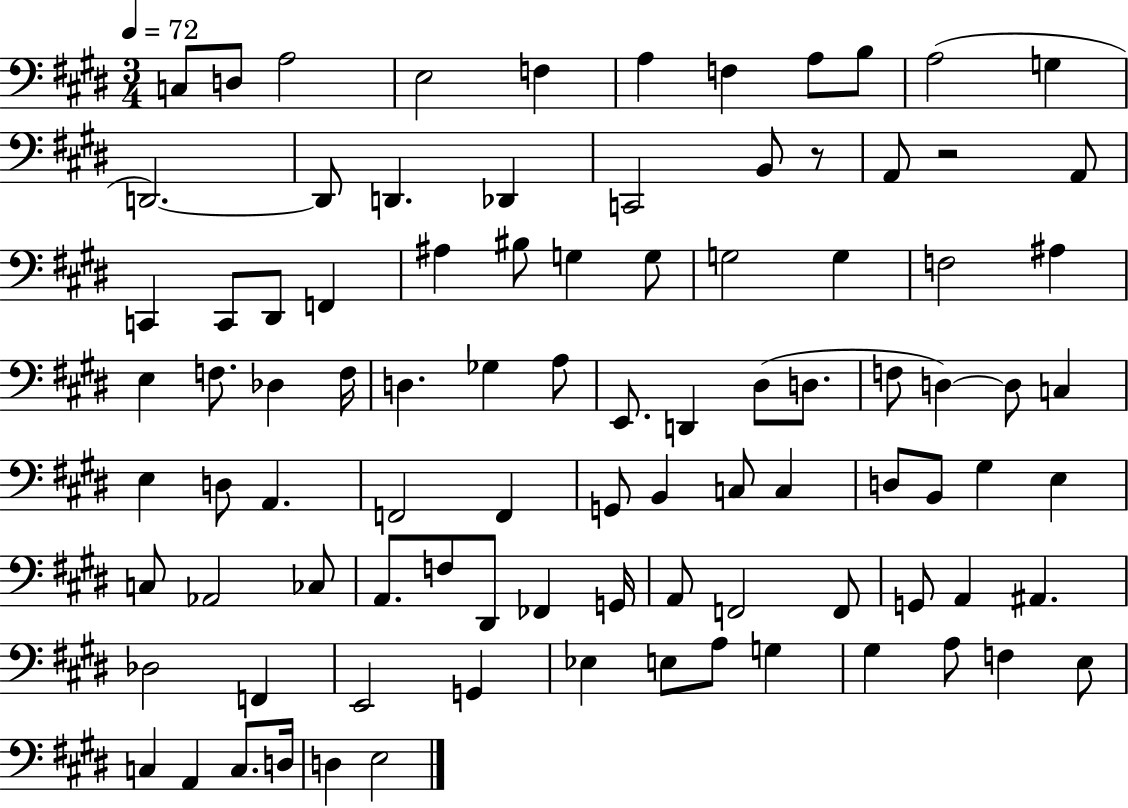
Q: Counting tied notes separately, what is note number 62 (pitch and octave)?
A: Cb3